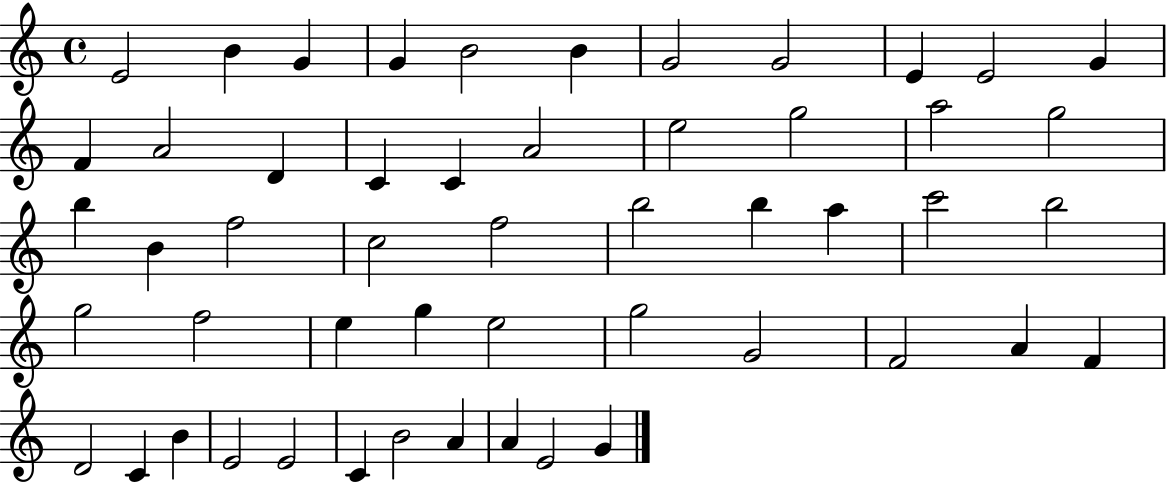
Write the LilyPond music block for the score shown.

{
  \clef treble
  \time 4/4
  \defaultTimeSignature
  \key c \major
  e'2 b'4 g'4 | g'4 b'2 b'4 | g'2 g'2 | e'4 e'2 g'4 | \break f'4 a'2 d'4 | c'4 c'4 a'2 | e''2 g''2 | a''2 g''2 | \break b''4 b'4 f''2 | c''2 f''2 | b''2 b''4 a''4 | c'''2 b''2 | \break g''2 f''2 | e''4 g''4 e''2 | g''2 g'2 | f'2 a'4 f'4 | \break d'2 c'4 b'4 | e'2 e'2 | c'4 b'2 a'4 | a'4 e'2 g'4 | \break \bar "|."
}